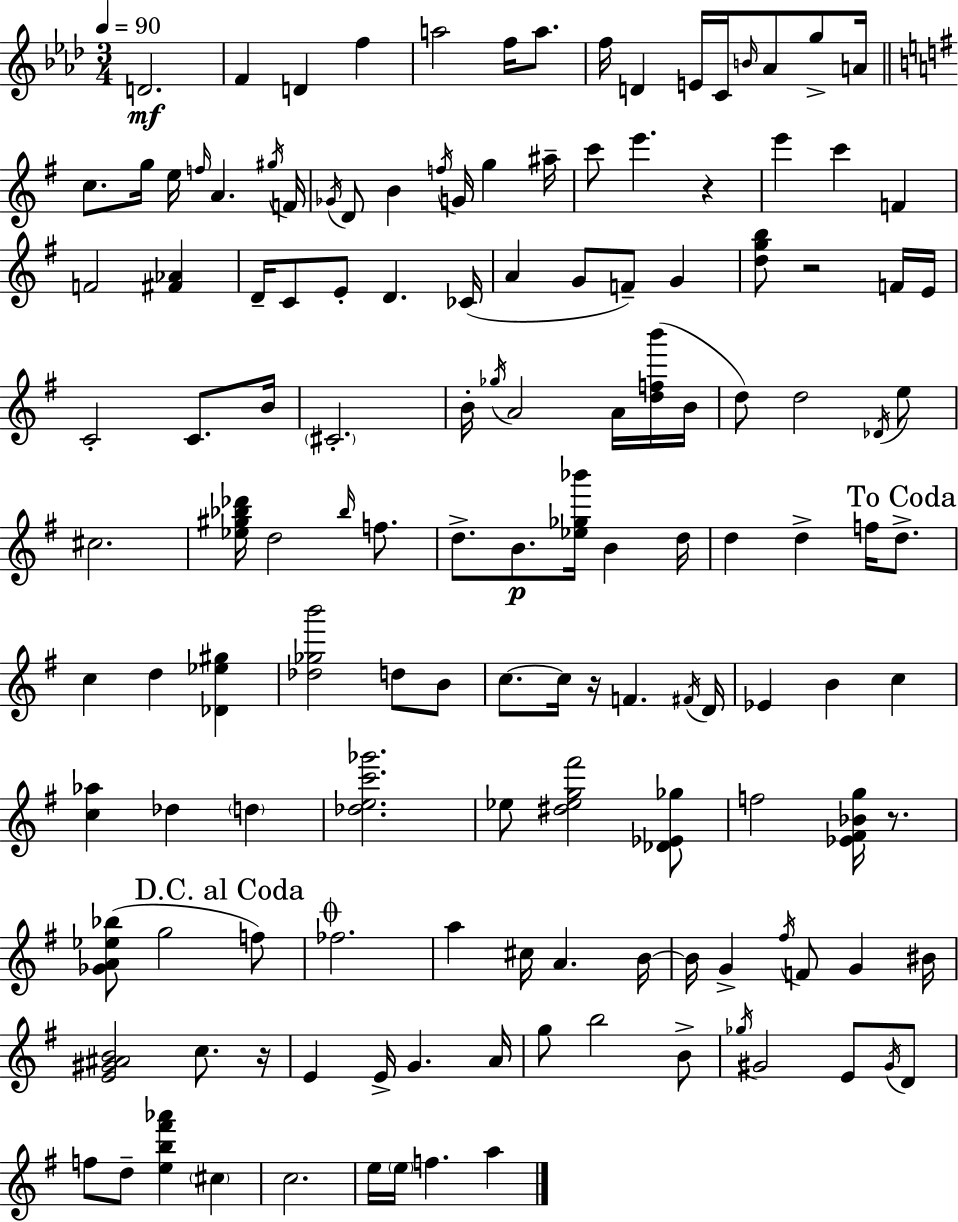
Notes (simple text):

D4/h. F4/q D4/q F5/q A5/h F5/s A5/e. F5/s D4/q E4/s C4/s {B4/s} Ab4/e G5/e A4/s C5/e. G5/s E5/s {F5/s} A4/q. {G#5/s} F4/s {Gb4/s} D4/e B4/q {F5/s} G4/s G5/q A#5/s C6/e E6/q. R/q E6/q C6/q F4/q F4/h [F#4,Ab4]/q D4/s C4/e E4/e D4/q. Cb4/s A4/q G4/e F4/e G4/q [D5,G5,B5]/e R/h F4/s E4/s C4/h C4/e. B4/s C#4/h. B4/s {Gb5/s} A4/h A4/s [D5,F5,B6]/s B4/s D5/e D5/h {Db4/s} E5/e C#5/h. [Eb5,G#5,Bb5,Db6]/s D5/h {Bb5/s} F5/e. D5/e. B4/e. [Eb5,Gb5,Bb6]/s B4/q D5/s D5/q D5/q F5/s D5/e. C5/q D5/q [Db4,Eb5,G#5]/q [Db5,Gb5,B6]/h D5/e B4/e C5/e. C5/s R/s F4/q. {F#4/s} D4/s Eb4/q B4/q C5/q [C5,Ab5]/q Db5/q D5/q [Db5,E5,C6,Gb6]/h. Eb5/e [D#5,Eb5,G5,F#6]/h [Db4,Eb4,Gb5]/e F5/h [Eb4,F#4,Bb4,G5]/s R/e. [Gb4,A4,Eb5,Bb5]/e G5/h F5/e Fb5/h. A5/q C#5/s A4/q. B4/s B4/s G4/q {F#5/s} F4/e G4/q B#4/s [E4,G#4,A#4,B4]/h C5/e. R/s E4/q E4/s G4/q. A4/s G5/e B5/h B4/e {Gb5/s} G#4/h E4/e {G#4/s} D4/e F5/e D5/e [E5,B5,F#6,Ab6]/q C#5/q C5/h. E5/s E5/s F5/q. A5/q